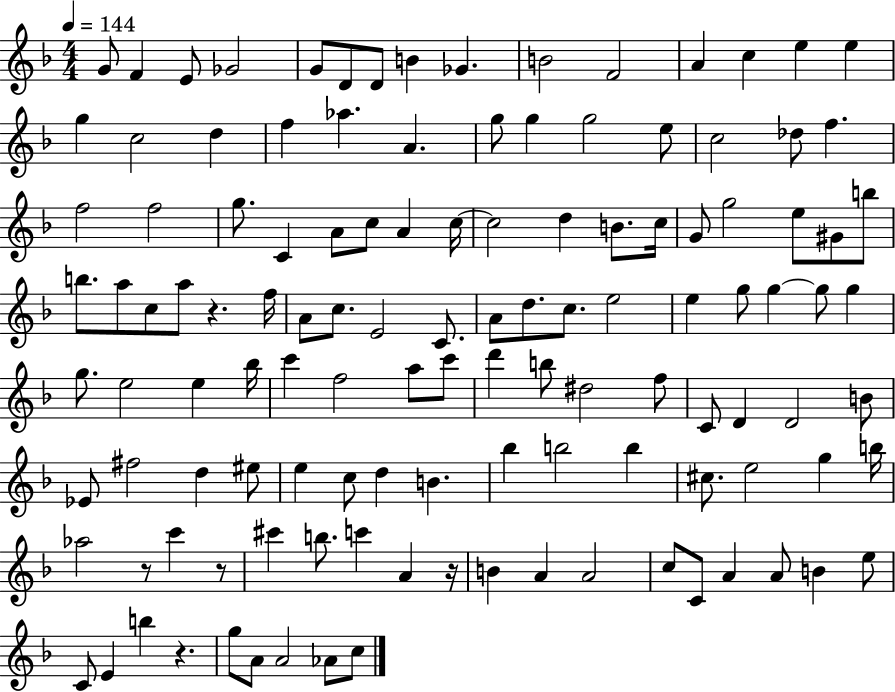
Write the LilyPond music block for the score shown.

{
  \clef treble
  \numericTimeSignature
  \time 4/4
  \key f \major
  \tempo 4 = 144
  g'8 f'4 e'8 ges'2 | g'8 d'8 d'8 b'4 ges'4. | b'2 f'2 | a'4 c''4 e''4 e''4 | \break g''4 c''2 d''4 | f''4 aes''4. a'4. | g''8 g''4 g''2 e''8 | c''2 des''8 f''4. | \break f''2 f''2 | g''8. c'4 a'8 c''8 a'4 c''16~ | c''2 d''4 b'8. c''16 | g'8 g''2 e''8 gis'8 b''8 | \break b''8. a''8 c''8 a''8 r4. f''16 | a'8 c''8. e'2 c'8. | a'8 d''8. c''8. e''2 | e''4 g''8 g''4~ g''8 g''4 | \break g''8. e''2 e''4 bes''16 | c'''4 f''2 a''8 c'''8 | d'''4 b''8 dis''2 f''8 | c'8 d'4 d'2 b'8 | \break ees'8 fis''2 d''4 eis''8 | e''4 c''8 d''4 b'4. | bes''4 b''2 b''4 | cis''8. e''2 g''4 b''16 | \break aes''2 r8 c'''4 r8 | cis'''4 b''8. c'''4 a'4 r16 | b'4 a'4 a'2 | c''8 c'8 a'4 a'8 b'4 e''8 | \break c'8 e'4 b''4 r4. | g''8 a'8 a'2 aes'8 c''8 | \bar "|."
}